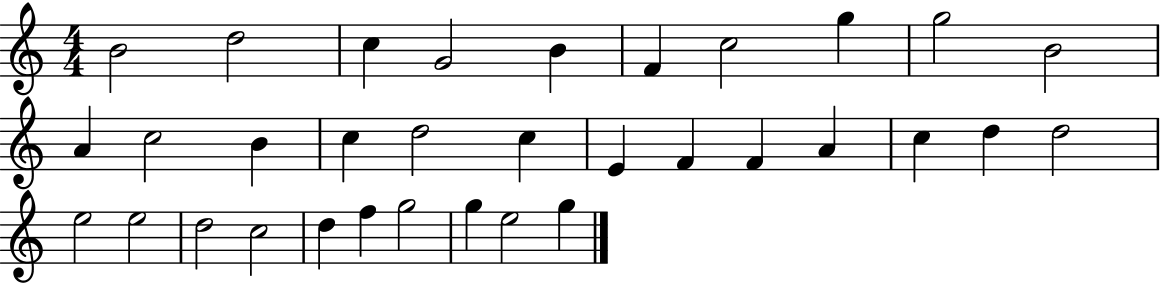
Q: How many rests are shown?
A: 0